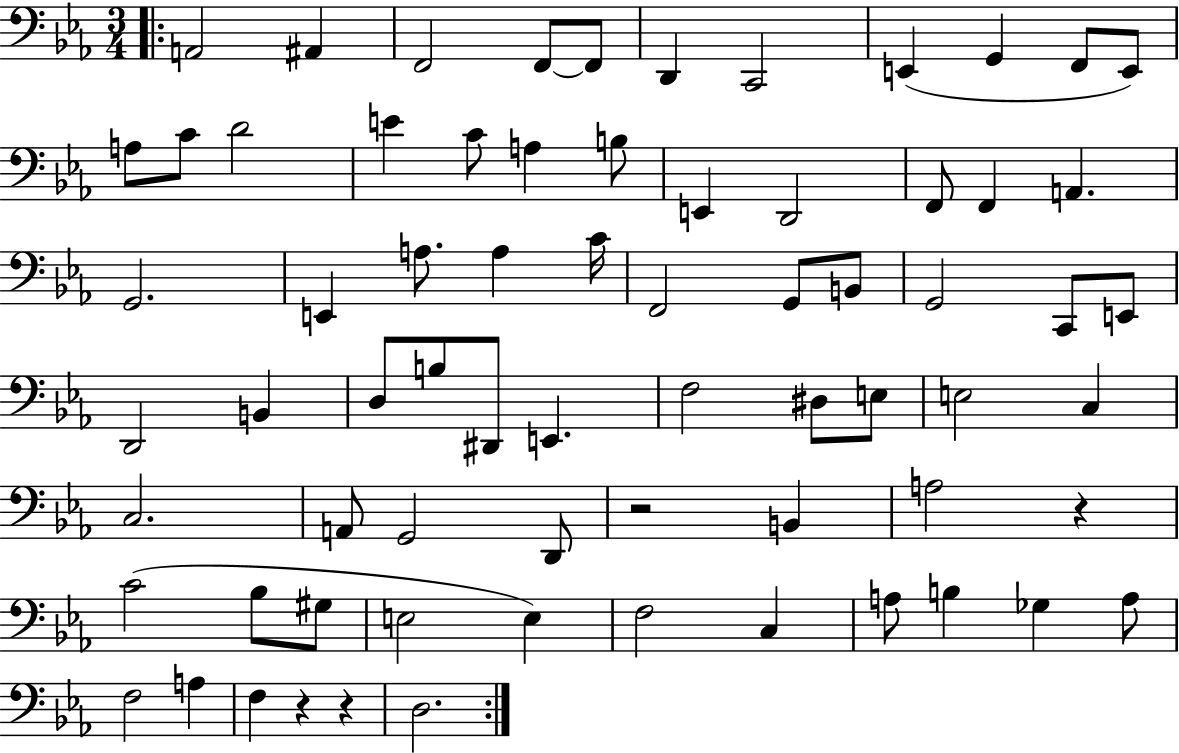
{
  \clef bass
  \numericTimeSignature
  \time 3/4
  \key ees \major
  \repeat volta 2 { \bar ".|:" a,2 ais,4 | f,2 f,8~ f,8 | d,4 c,2 | e,4( g,4 f,8 e,8) | \break a8 c'8 d'2 | e'4 c'8 a4 b8 | e,4 d,2 | f,8 f,4 a,4. | \break g,2. | e,4 a8. a4 c'16 | f,2 g,8 b,8 | g,2 c,8 e,8 | \break d,2 b,4 | d8 b8 dis,8 e,4. | f2 dis8 e8 | e2 c4 | \break c2. | a,8 g,2 d,8 | r2 b,4 | a2 r4 | \break c'2( bes8 gis8 | e2 e4) | f2 c4 | a8 b4 ges4 a8 | \break f2 a4 | f4 r4 r4 | d2. | }
}